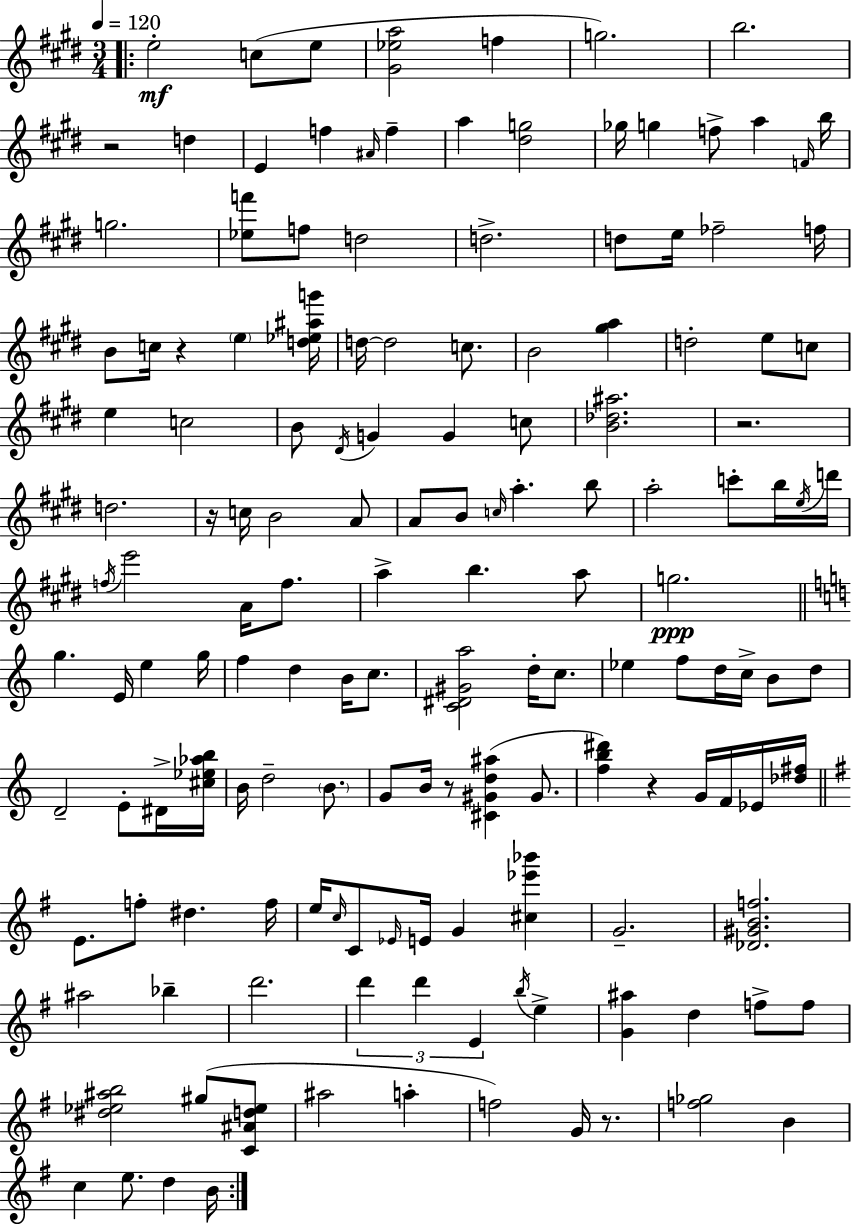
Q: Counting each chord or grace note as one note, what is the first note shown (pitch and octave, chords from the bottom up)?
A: E5